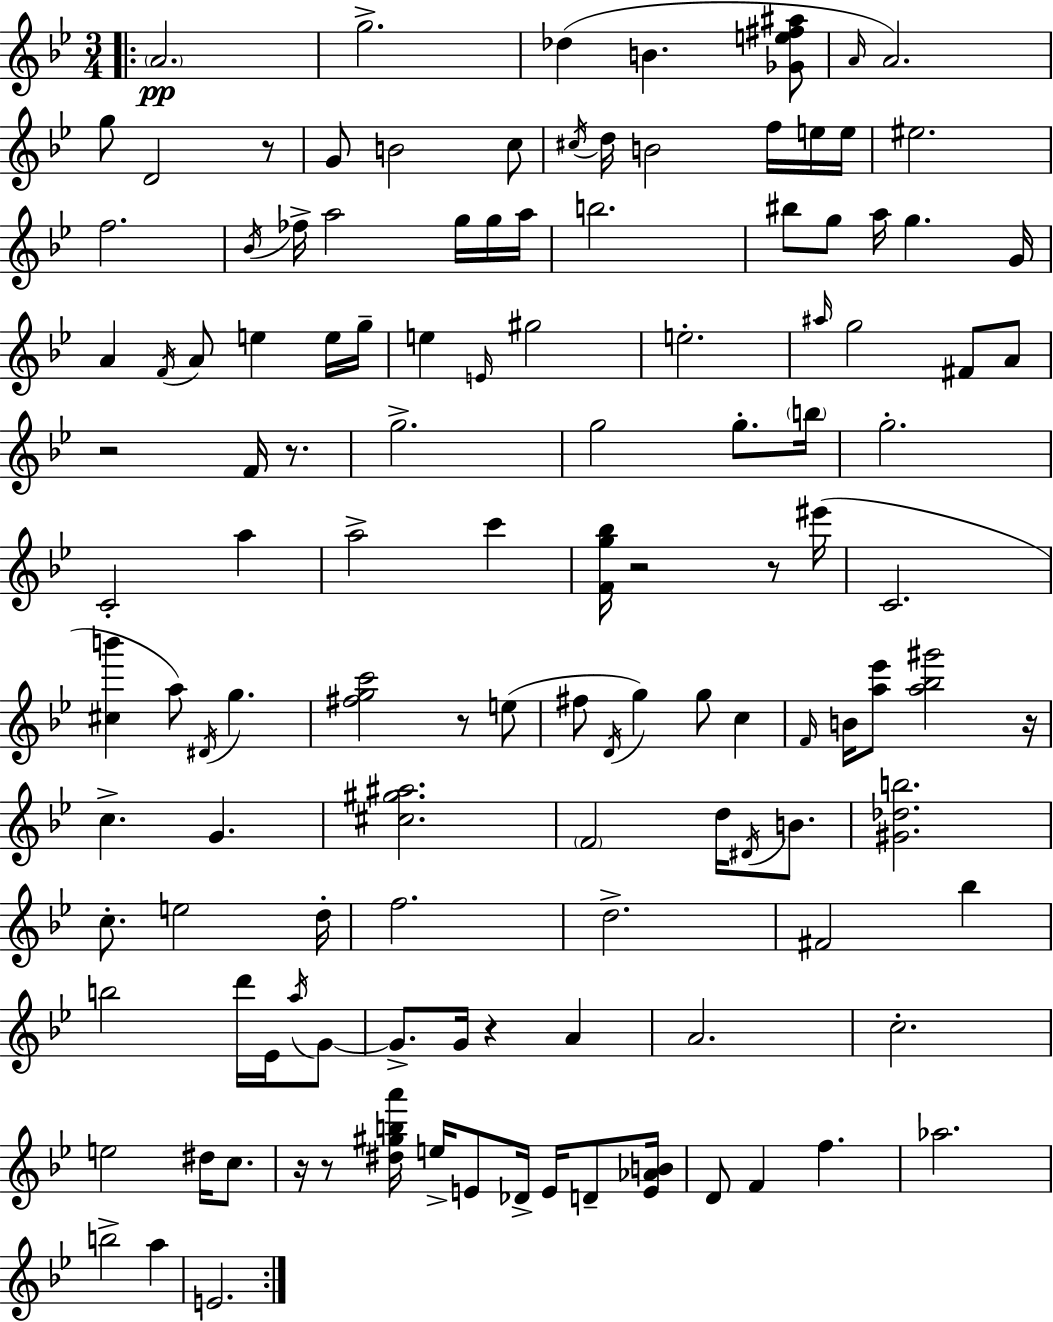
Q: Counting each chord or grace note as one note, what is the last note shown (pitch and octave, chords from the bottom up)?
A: E4